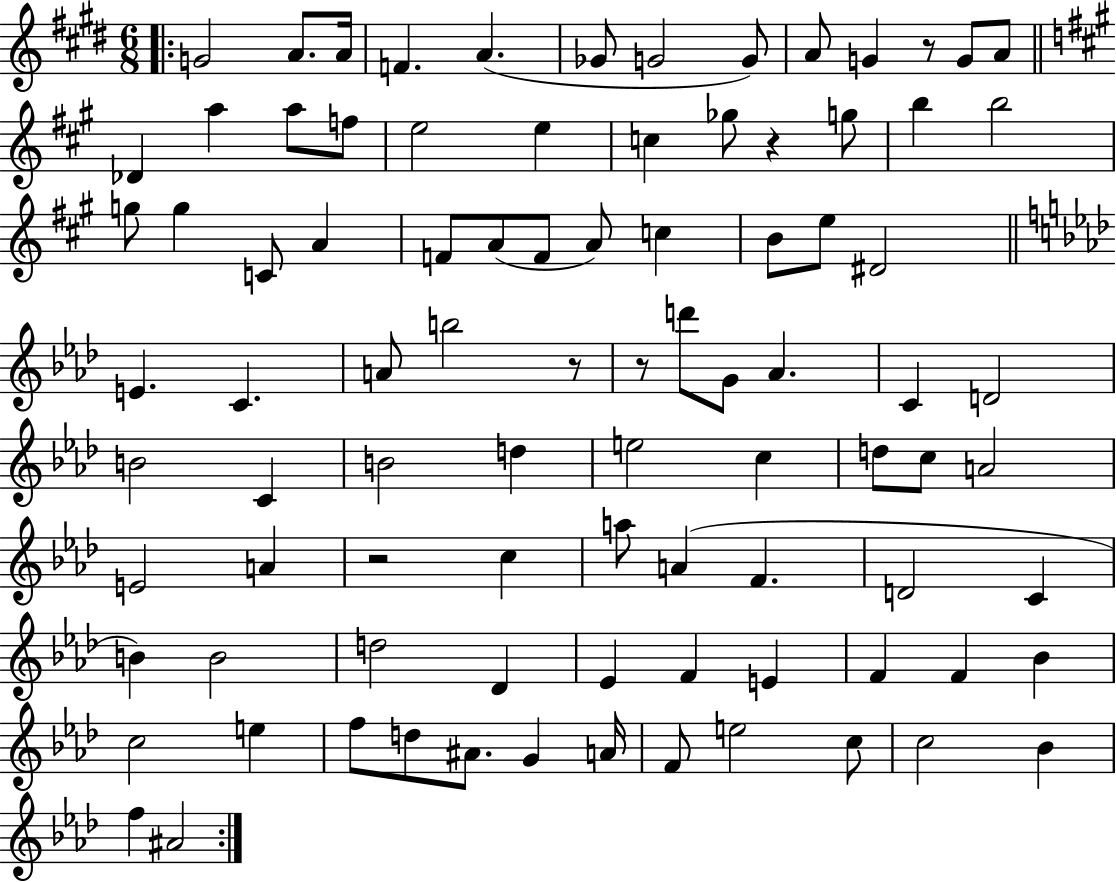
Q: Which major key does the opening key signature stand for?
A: E major